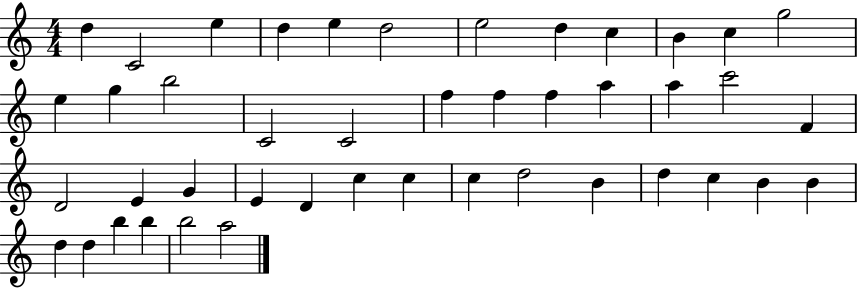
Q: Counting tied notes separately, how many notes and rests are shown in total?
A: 44